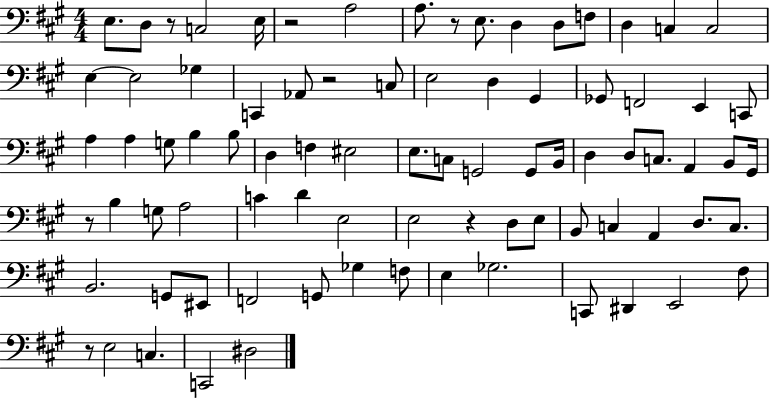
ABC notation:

X:1
T:
M:4/4
L:1/8
K:A clef=bass
E,3/2 D, z =C,4 E,/2 | z4 A,4 | A,3/2 z E,3/2 D,2 D, =F, | D,2 =C,2 =C,4 |
E,2- E,4 _G,2 | =C,,2 _A,, z4 =C, | E,4 D,2 G,,2 | _G,, =F,,4 E,,2 =C,, |
A,2 A,2 =G, B,2 B, | D,2 =F,2 ^E,4 | E,3/2 =C, =G,,4 =G,, B,,/2 | D,2 D, =C,3/2 A,,2 B,, G,,/2 |
z B,2 =G, A,4 | =C2 D2 E,4 | E,4 z2 D, E, | B,, =C,2 A,,2 D,3/2 =C,3/2 |
B,,6 =G,, ^E,, | =F,,4 =G,, _G,2 =F, | E,2 _G,6 | =C,, ^D,,2 E,,4 F, |
z E,4 =C,3 | =C,,4 ^D,4 |]